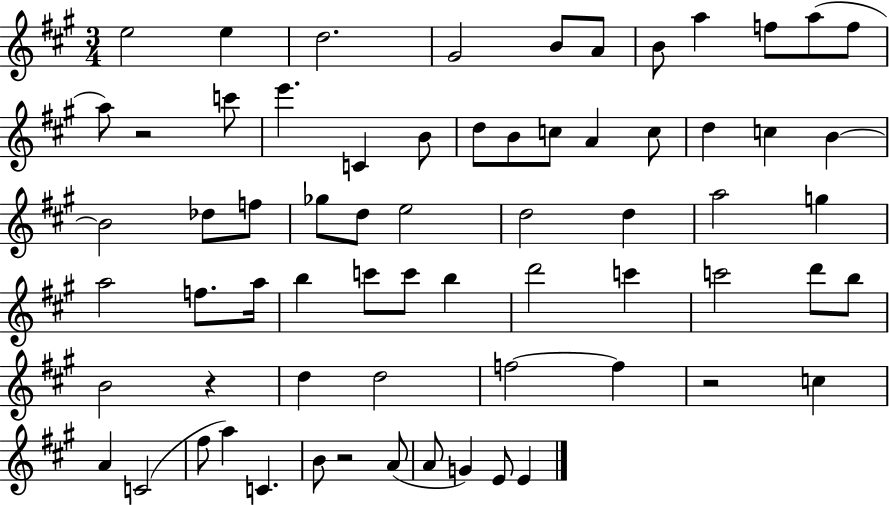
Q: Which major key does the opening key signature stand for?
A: A major